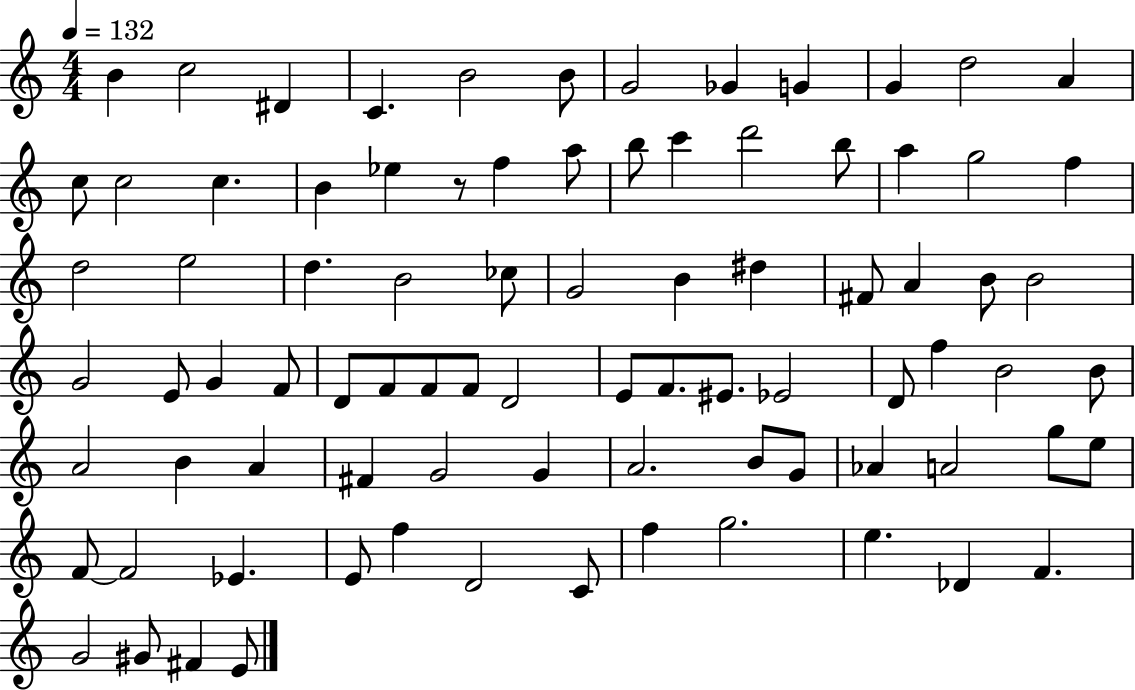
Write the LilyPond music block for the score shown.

{
  \clef treble
  \numericTimeSignature
  \time 4/4
  \key c \major
  \tempo 4 = 132
  b'4 c''2 dis'4 | c'4. b'2 b'8 | g'2 ges'4 g'4 | g'4 d''2 a'4 | \break c''8 c''2 c''4. | b'4 ees''4 r8 f''4 a''8 | b''8 c'''4 d'''2 b''8 | a''4 g''2 f''4 | \break d''2 e''2 | d''4. b'2 ces''8 | g'2 b'4 dis''4 | fis'8 a'4 b'8 b'2 | \break g'2 e'8 g'4 f'8 | d'8 f'8 f'8 f'8 d'2 | e'8 f'8. eis'8. ees'2 | d'8 f''4 b'2 b'8 | \break a'2 b'4 a'4 | fis'4 g'2 g'4 | a'2. b'8 g'8 | aes'4 a'2 g''8 e''8 | \break f'8~ f'2 ees'4. | e'8 f''4 d'2 c'8 | f''4 g''2. | e''4. des'4 f'4. | \break g'2 gis'8 fis'4 e'8 | \bar "|."
}